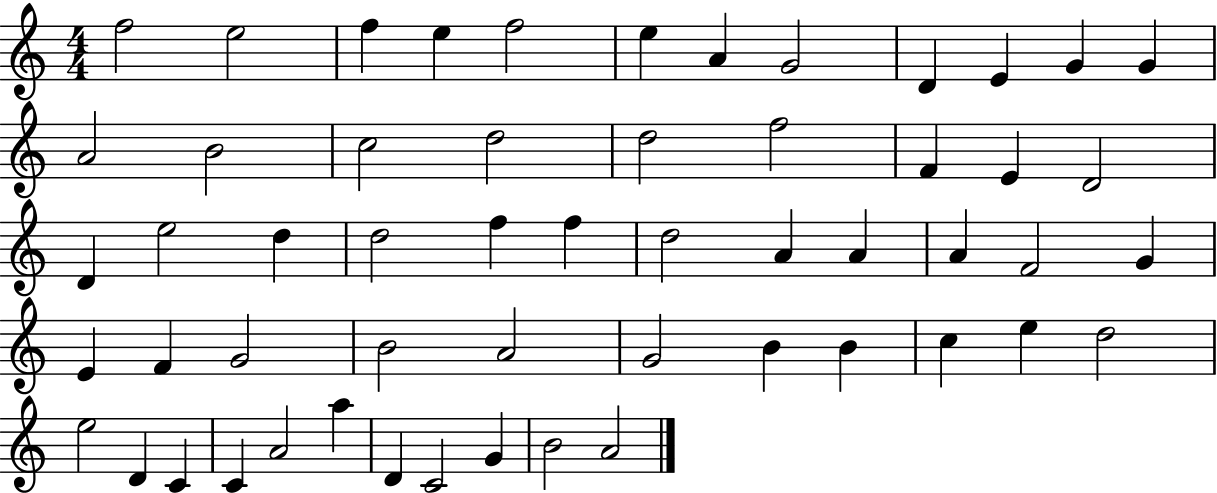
{
  \clef treble
  \numericTimeSignature
  \time 4/4
  \key c \major
  f''2 e''2 | f''4 e''4 f''2 | e''4 a'4 g'2 | d'4 e'4 g'4 g'4 | \break a'2 b'2 | c''2 d''2 | d''2 f''2 | f'4 e'4 d'2 | \break d'4 e''2 d''4 | d''2 f''4 f''4 | d''2 a'4 a'4 | a'4 f'2 g'4 | \break e'4 f'4 g'2 | b'2 a'2 | g'2 b'4 b'4 | c''4 e''4 d''2 | \break e''2 d'4 c'4 | c'4 a'2 a''4 | d'4 c'2 g'4 | b'2 a'2 | \break \bar "|."
}